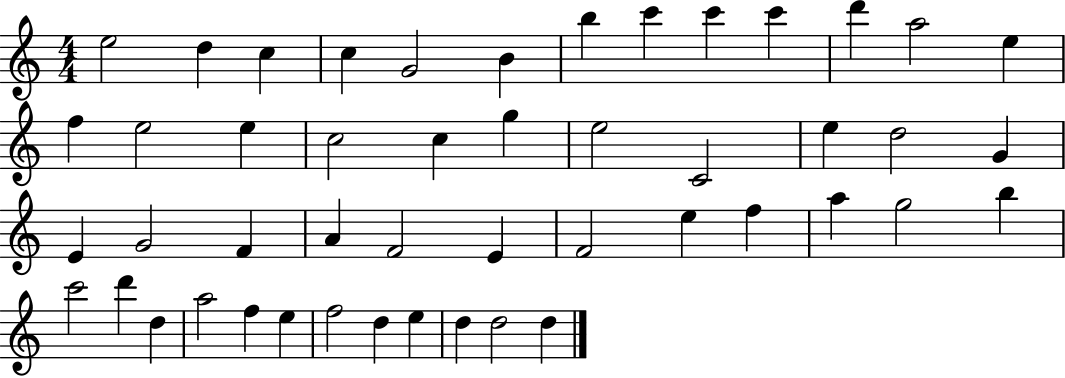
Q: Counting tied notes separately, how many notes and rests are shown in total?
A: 48